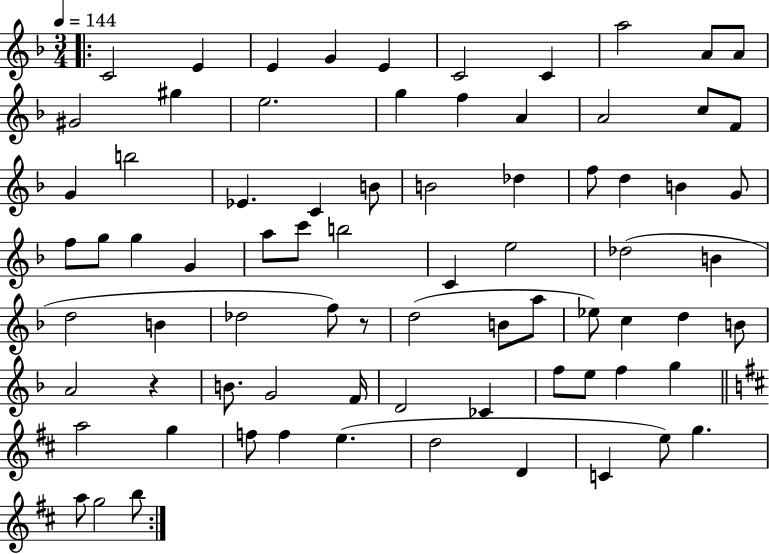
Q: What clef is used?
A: treble